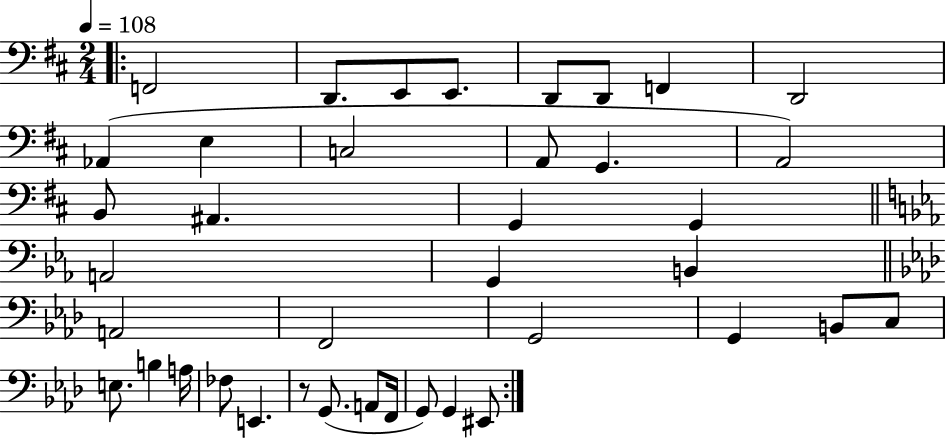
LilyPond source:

{
  \clef bass
  \numericTimeSignature
  \time 2/4
  \key d \major
  \tempo 4 = 108
  \repeat volta 2 { \bar ".|:" f,2 | d,8. e,8 e,8. | d,8 d,8 f,4 | d,2 | \break aes,4( e4 | c2 | a,8 g,4. | a,2) | \break b,8 ais,4. | g,4 g,4 | \bar "||" \break \key c \minor a,2 | g,4 b,4 | \bar "||" \break \key aes \major a,2 | f,2 | g,2 | g,4 b,8 c8 | \break e8. b4 a16 | fes8 e,4. | r8 g,8.( a,8 f,16 | g,8) g,4 eis,8 | \break }
}